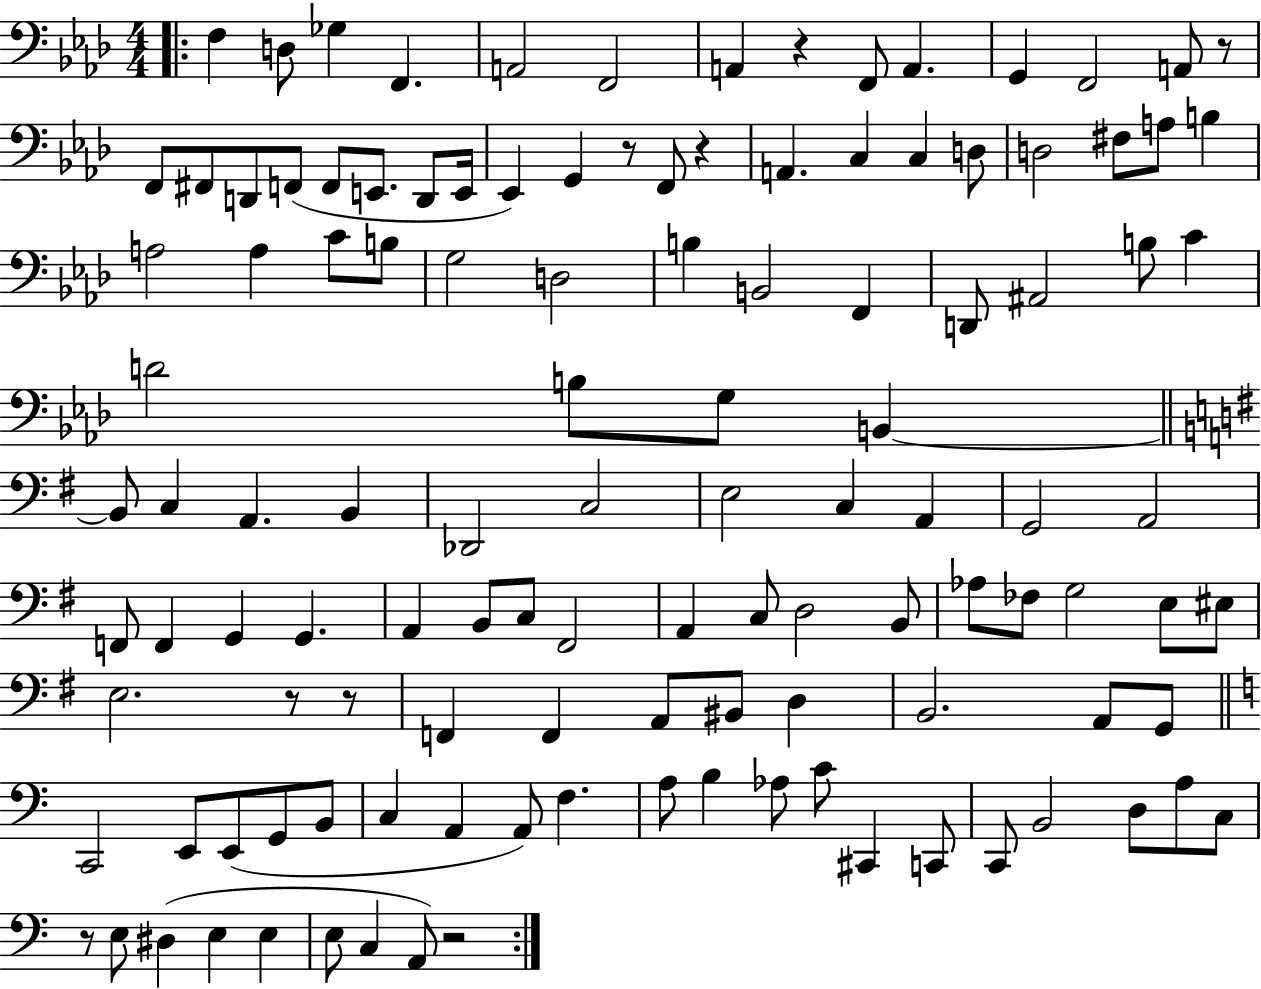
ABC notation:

X:1
T:
M:4/4
L:1/8
K:Ab clef=bass
|: F,2 =D, _G,2 F,,3 | =A,,4 F,,4 | =A,,2 z2 F,, =A,,3 | G,,2 F,,4 =A,, z |
F,, ^F,, =D,, (=F,, =F,, =E,,3/2 =D,, =E,,/2 | E,,2) G,,2 z F,, z2 | =A,,3 C,2 C,2 =D, | =D,4 ^F, =A, =B,2 |
=A,4 =A,2 C =B, | G,4 =D,4 | =B,2 =B,,4 F,,2 | =D,, ^A,,4 =B, C2 |
=D4 =B, G, =B,,2- ||
K:G clef=bass
B,, C,2 A,,3 B,,2 | _D,,4 C,4 | E,4 C,2 A,,2 | G,,4 A,,4 |
=F,, =F,,2 G,,2 G,,3 | A,,2 B,, C, F,,4 | A,,2 C, D,4 B,, | _A, _F, G,4 E, ^E, |
E,6 z z | =F,,2 =F,,2 A,, ^B,, D,2 | B,,6 A,, G,, ||
K:Am clef=bass
C,,4 E,, (E,, G,, B,, | C,2 A,,2 A,,) F,3 | A, B,2 _A, C ^C,,2 =C,, | C,, B,,4 D, A, C, |
z E, (^D,2 E,2 E,2 | E, C,2 A,,) z4 :|